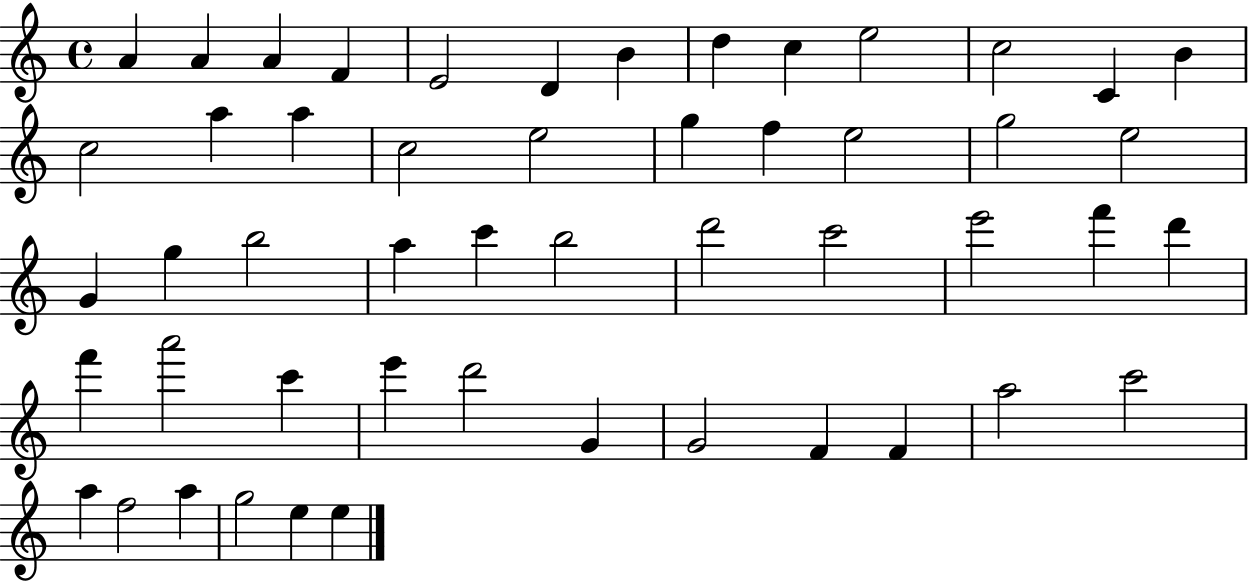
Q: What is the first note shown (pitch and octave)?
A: A4